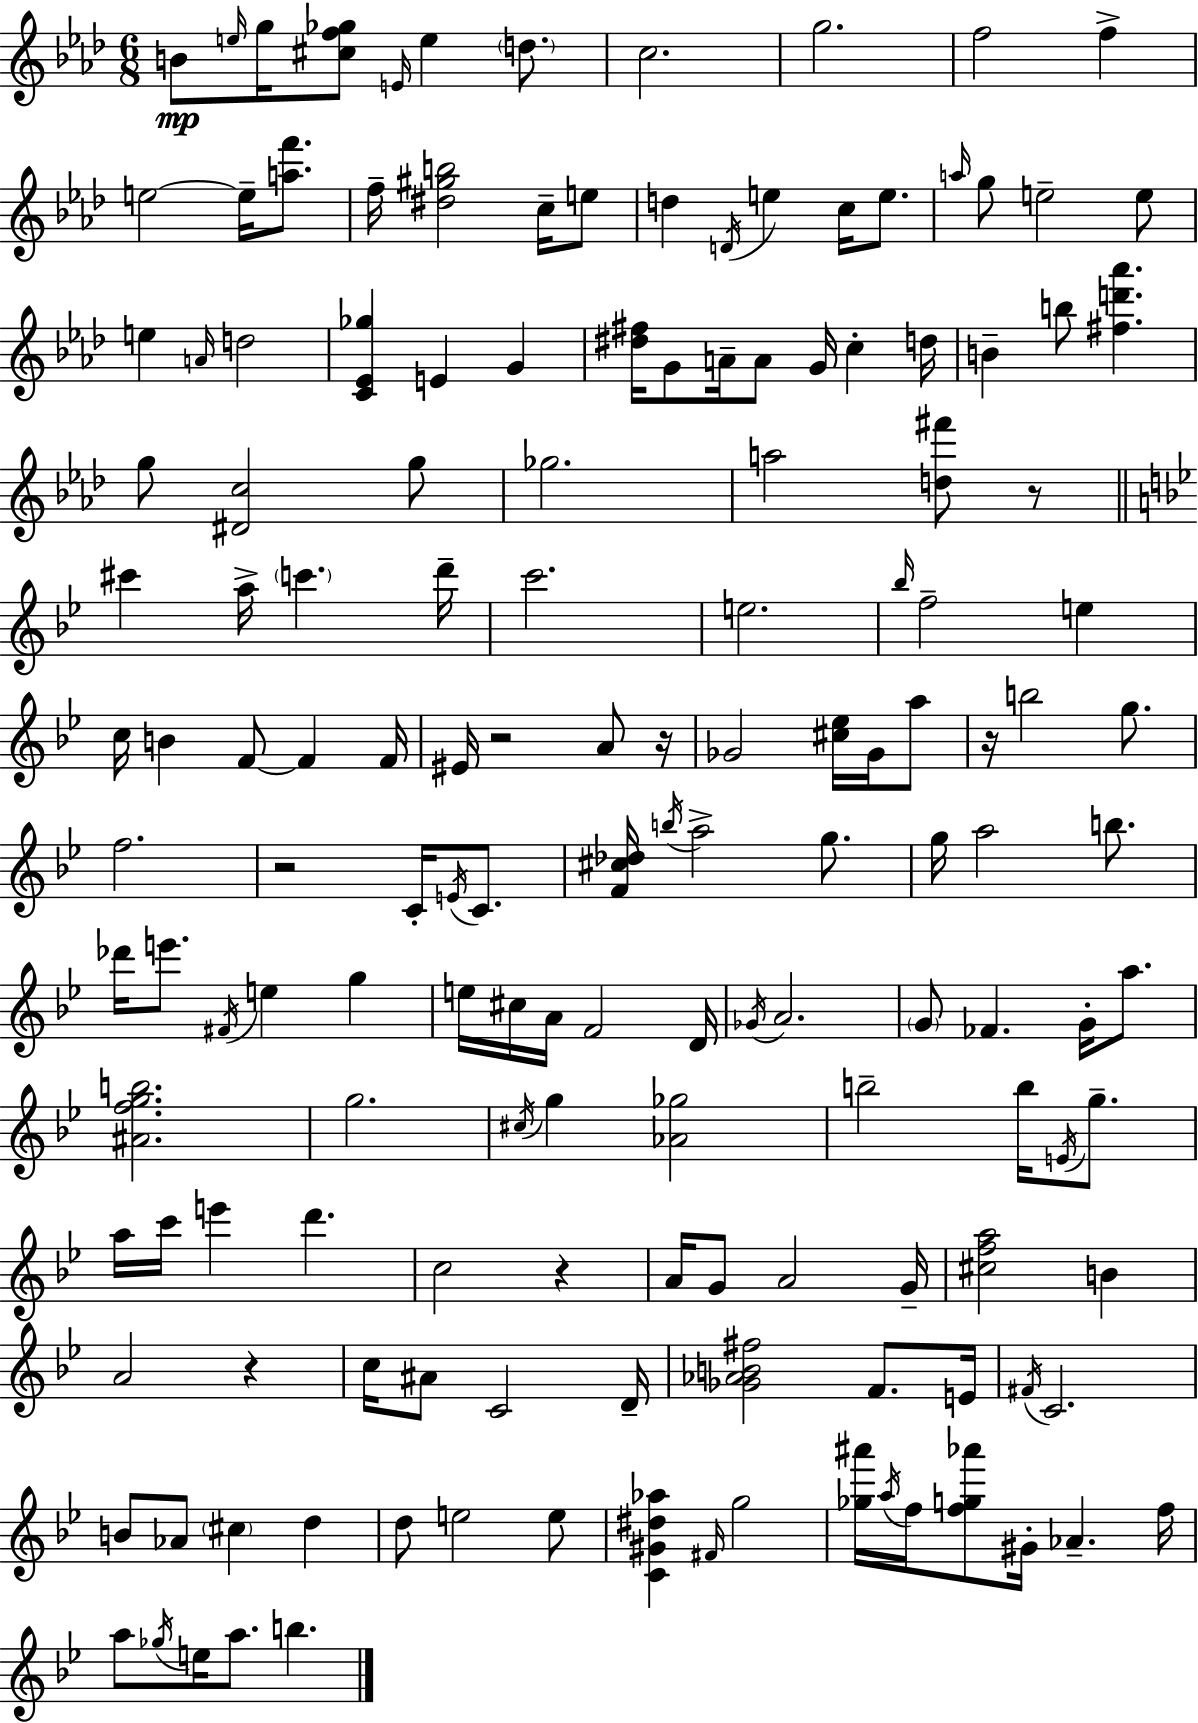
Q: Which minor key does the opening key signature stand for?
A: F minor